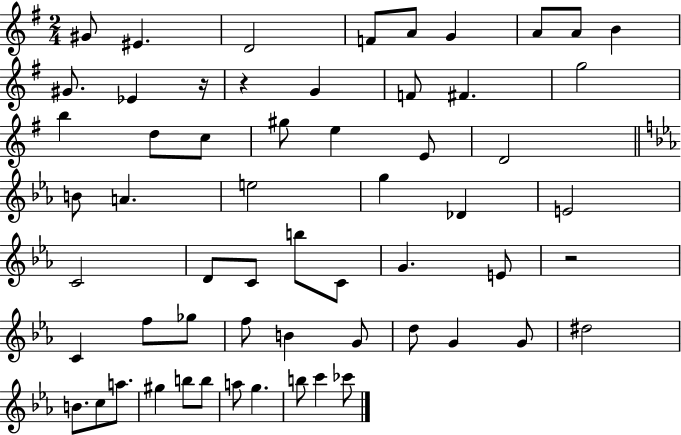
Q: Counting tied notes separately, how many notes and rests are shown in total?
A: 59